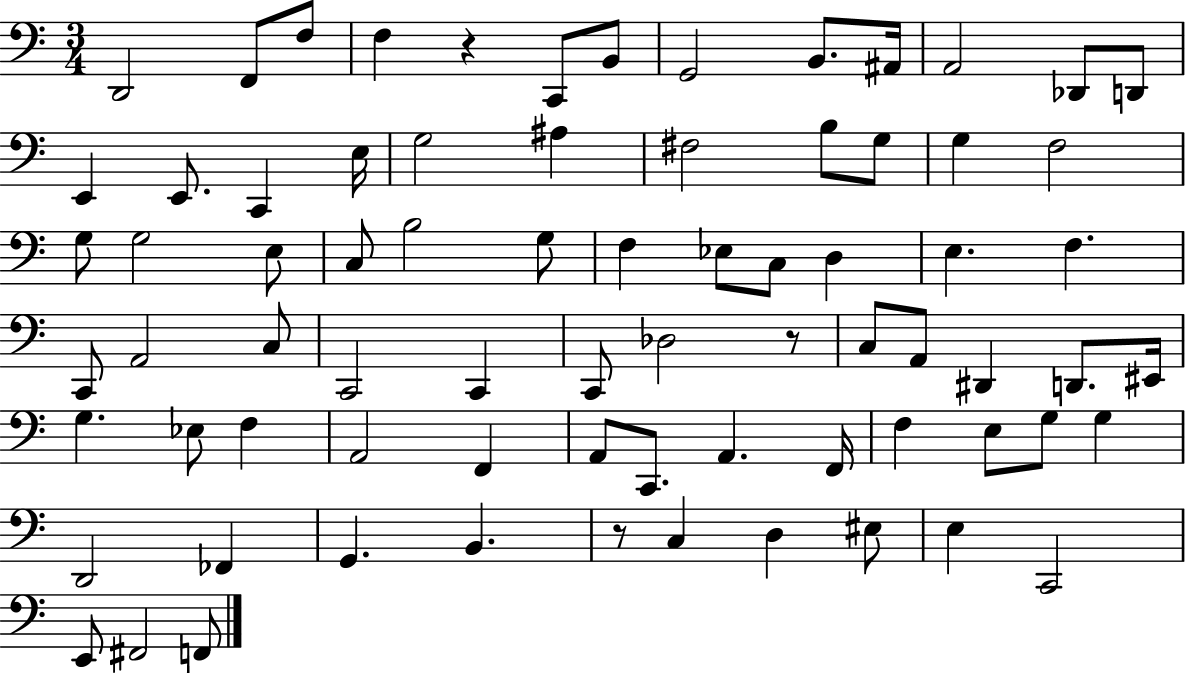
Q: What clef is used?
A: bass